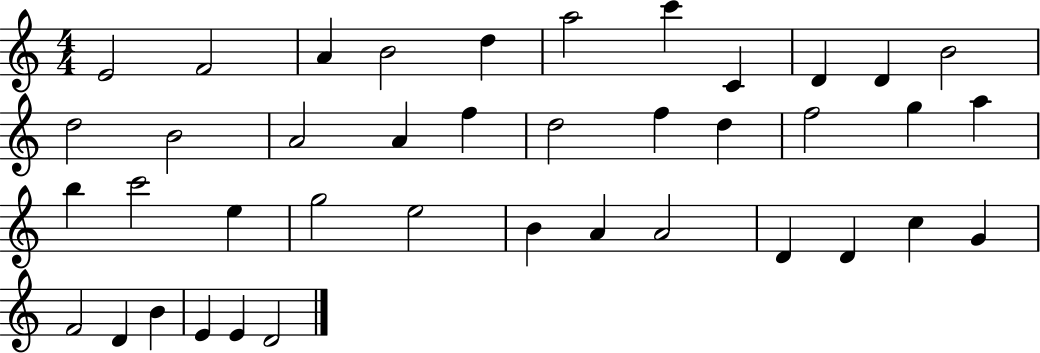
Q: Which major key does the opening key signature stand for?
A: C major